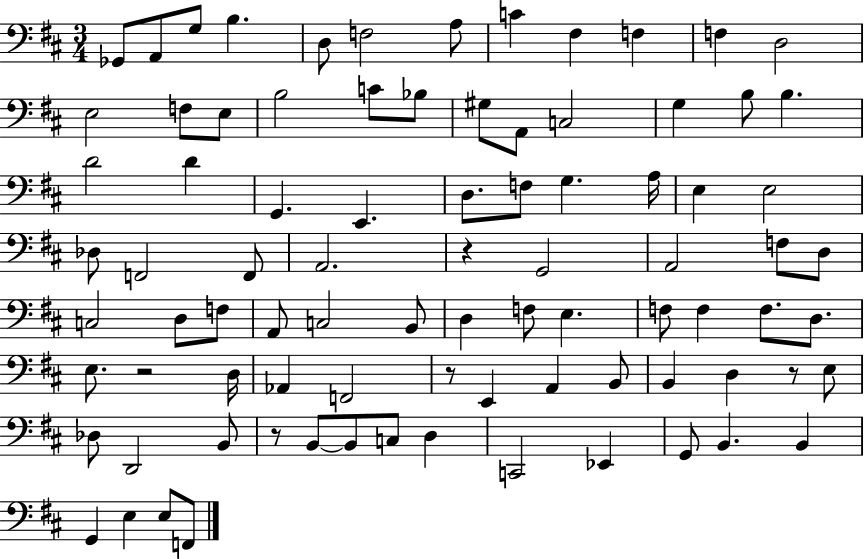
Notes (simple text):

Gb2/e A2/e G3/e B3/q. D3/e F3/h A3/e C4/q F#3/q F3/q F3/q D3/h E3/h F3/e E3/e B3/h C4/e Bb3/e G#3/e A2/e C3/h G3/q B3/e B3/q. D4/h D4/q G2/q. E2/q. D3/e. F3/e G3/q. A3/s E3/q E3/h Db3/e F2/h F2/e A2/h. R/q G2/h A2/h F3/e D3/e C3/h D3/e F3/e A2/e C3/h B2/e D3/q F3/e E3/q. F3/e F3/q F3/e. D3/e. E3/e. R/h D3/s Ab2/q F2/h R/e E2/q A2/q B2/e B2/q D3/q R/e E3/e Db3/e D2/h B2/e R/e B2/e B2/e C3/e D3/q C2/h Eb2/q G2/e B2/q. B2/q G2/q E3/q E3/e F2/e